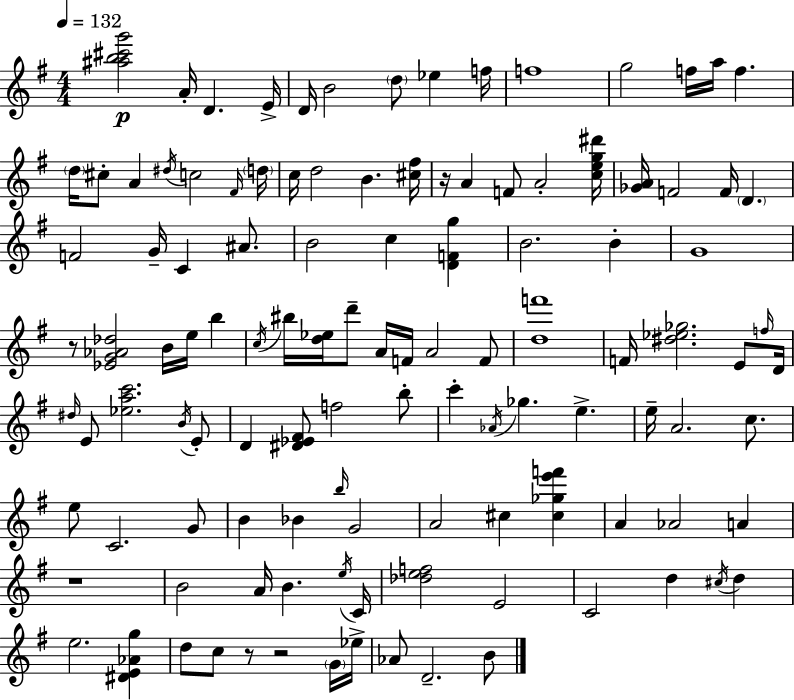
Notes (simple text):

[A#5,B5,C#6,G6]/h A4/s D4/q. E4/s D4/s B4/h D5/e Eb5/q F5/s F5/w G5/h F5/s A5/s F5/q. D5/s C#5/e A4/q {D#5/s} C5/h {F#4/s} D5/s C5/s D5/h B4/q. [C#5,F#5]/s R/s A4/q F4/e A4/h [C5,E5,G5,D#6]/s [Gb4,A4]/s F4/h F4/s D4/q. F4/h G4/s C4/q A#4/e. B4/h C5/q [D4,F4,G5]/q B4/h. B4/q G4/w R/e [Eb4,G4,Ab4,Db5]/h B4/s E5/s B5/q {C5/s} B#5/s [D5,Eb5]/s D6/e A4/s F4/s A4/h F4/e [D5,F6]/w F4/s [D#5,Eb5,Gb5]/h. E4/e {F5/s} D4/s {D#5/s} E4/e [Eb5,A5,C6]/h. {B4/s} E4/e D4/q [D#4,Eb4,F#4]/e F5/h B5/e C6/q {Ab4/s} Gb5/q. E5/q. E5/s A4/h. C5/e. E5/e C4/h. G4/e B4/q Bb4/q {B5/s} G4/h A4/h C#5/q [C#5,Gb5,E6,F6]/q A4/q Ab4/h A4/q R/w B4/h A4/s B4/q. {E5/s} C4/s [Db5,E5,F5]/h E4/h C4/h D5/q {C#5/s} D5/q E5/h. [D#4,E4,Ab4,G5]/q D5/e C5/e R/e R/h G4/s Eb5/s Ab4/e D4/h. B4/e